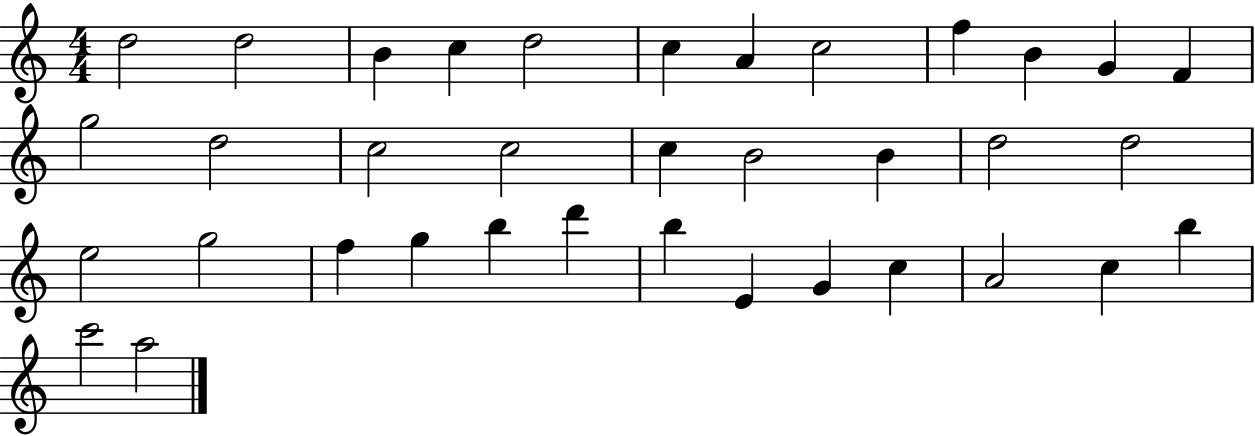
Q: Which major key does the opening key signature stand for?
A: C major